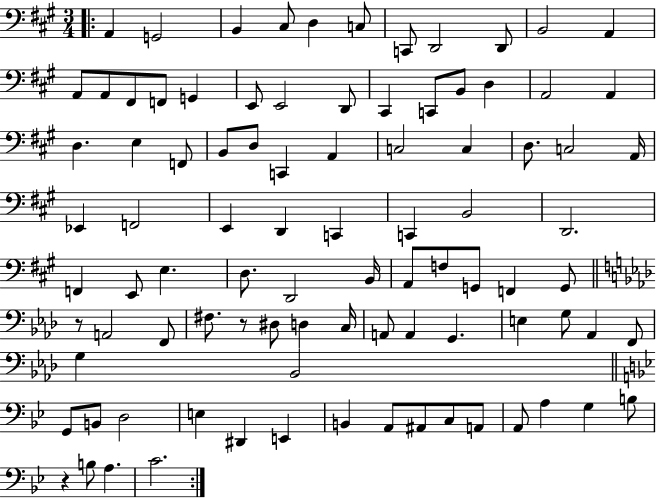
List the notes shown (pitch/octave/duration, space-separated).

A2/q G2/h B2/q C#3/e D3/q C3/e C2/e D2/h D2/e B2/h A2/q A2/e A2/e F#2/e F2/e G2/q E2/e E2/h D2/e C#2/q C2/e B2/e D3/q A2/h A2/q D3/q. E3/q F2/e B2/e D3/e C2/q A2/q C3/h C3/q D3/e. C3/h A2/s Eb2/q F2/h E2/q D2/q C2/q C2/q B2/h D2/h. F2/q E2/e E3/q. D3/e. D2/h B2/s A2/e F3/e G2/e F2/q G2/e R/e A2/h F2/e F#3/e. R/e D#3/e D3/q C3/s A2/e A2/q G2/q. E3/q G3/e Ab2/q F2/e G3/q Bb2/h G2/e B2/e D3/h E3/q D#2/q E2/q B2/q A2/e A#2/e C3/e A2/e A2/e A3/q G3/q B3/e R/q B3/e A3/q. C4/h.